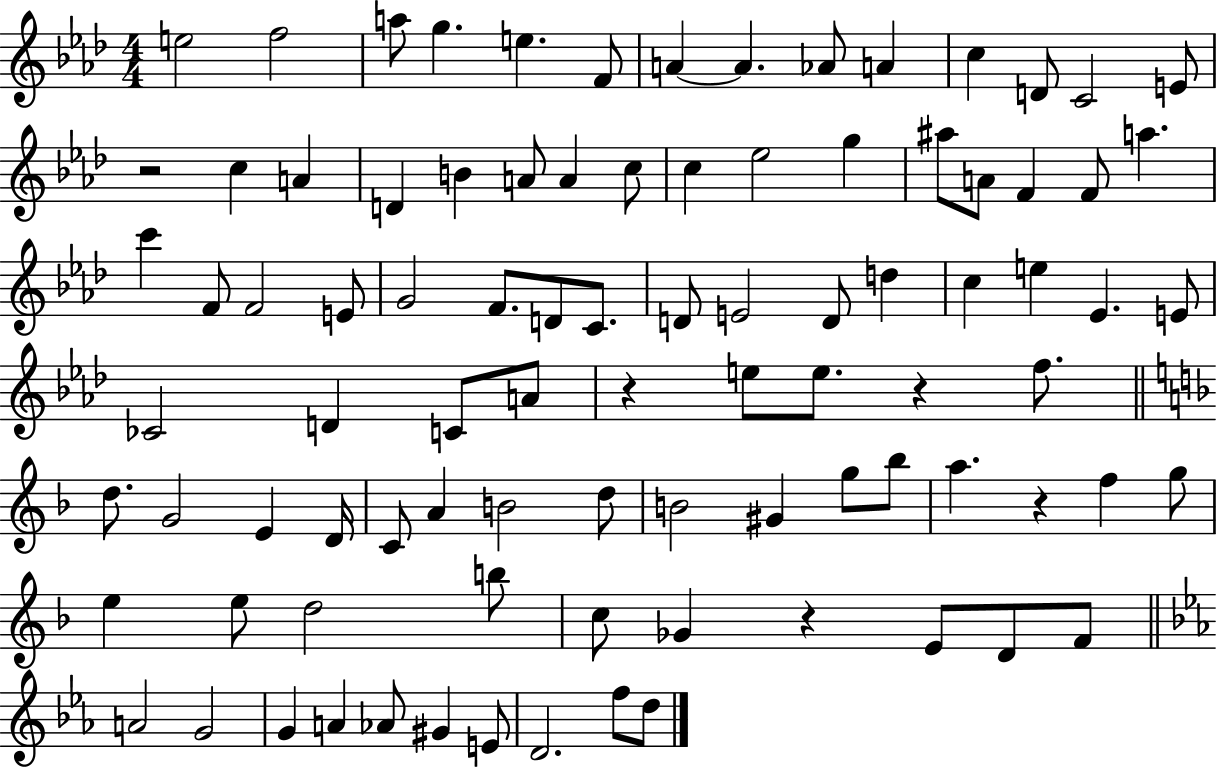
{
  \clef treble
  \numericTimeSignature
  \time 4/4
  \key aes \major
  e''2 f''2 | a''8 g''4. e''4. f'8 | a'4~ a'4. aes'8 a'4 | c''4 d'8 c'2 e'8 | \break r2 c''4 a'4 | d'4 b'4 a'8 a'4 c''8 | c''4 ees''2 g''4 | ais''8 a'8 f'4 f'8 a''4. | \break c'''4 f'8 f'2 e'8 | g'2 f'8. d'8 c'8. | d'8 e'2 d'8 d''4 | c''4 e''4 ees'4. e'8 | \break ces'2 d'4 c'8 a'8 | r4 e''8 e''8. r4 f''8. | \bar "||" \break \key f \major d''8. g'2 e'4 d'16 | c'8 a'4 b'2 d''8 | b'2 gis'4 g''8 bes''8 | a''4. r4 f''4 g''8 | \break e''4 e''8 d''2 b''8 | c''8 ges'4 r4 e'8 d'8 f'8 | \bar "||" \break \key c \minor a'2 g'2 | g'4 a'4 aes'8 gis'4 e'8 | d'2. f''8 d''8 | \bar "|."
}